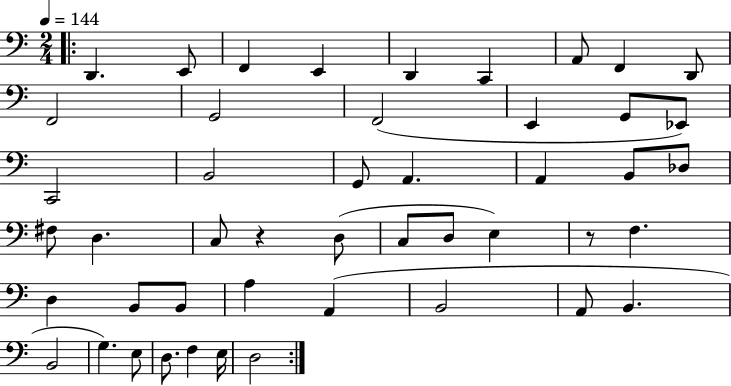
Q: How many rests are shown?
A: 2